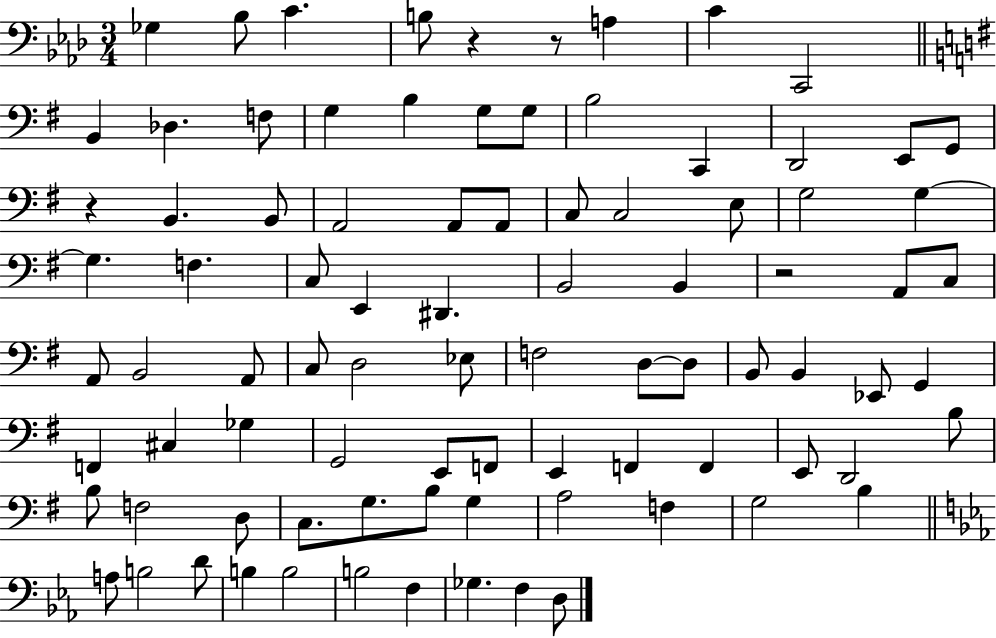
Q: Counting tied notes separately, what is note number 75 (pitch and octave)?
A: A3